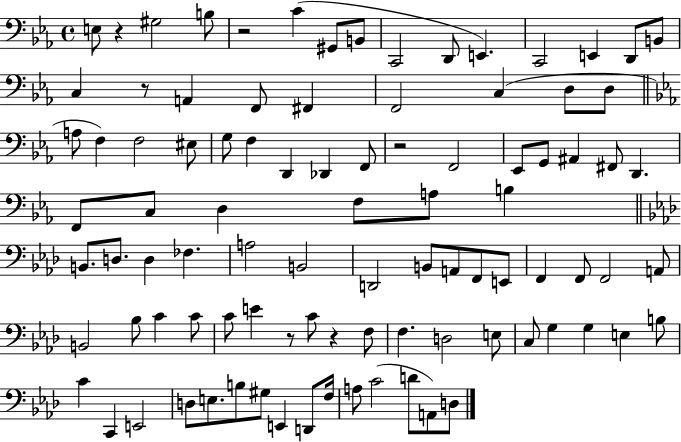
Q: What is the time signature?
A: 4/4